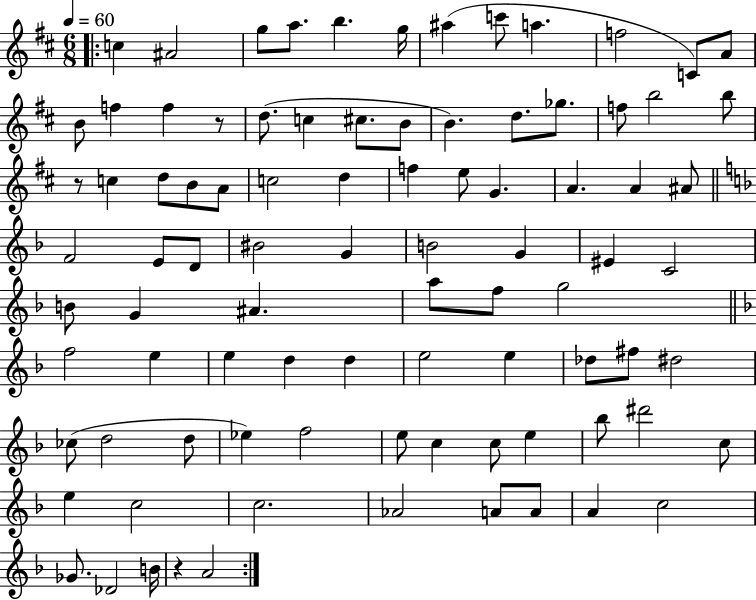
C5/q A#4/h G5/e A5/e. B5/q. G5/s A#5/q C6/e A5/q. F5/h C4/e A4/e B4/e F5/q F5/q R/e D5/e. C5/q C#5/e. B4/e B4/q. D5/e. Gb5/e. F5/e B5/h B5/e R/e C5/q D5/e B4/e A4/e C5/h D5/q F5/q E5/e G4/q. A4/q. A4/q A#4/e F4/h E4/e D4/e B#4/h G4/q B4/h G4/q E#4/q C4/h B4/e G4/q A#4/q. A5/e F5/e G5/h F5/h E5/q E5/q D5/q D5/q E5/h E5/q Db5/e F#5/e D#5/h Cb5/e D5/h D5/e Eb5/q F5/h E5/e C5/q C5/e E5/q Bb5/e D#6/h C5/e E5/q C5/h C5/h. Ab4/h A4/e A4/e A4/q C5/h Gb4/e. Db4/h B4/s R/q A4/h